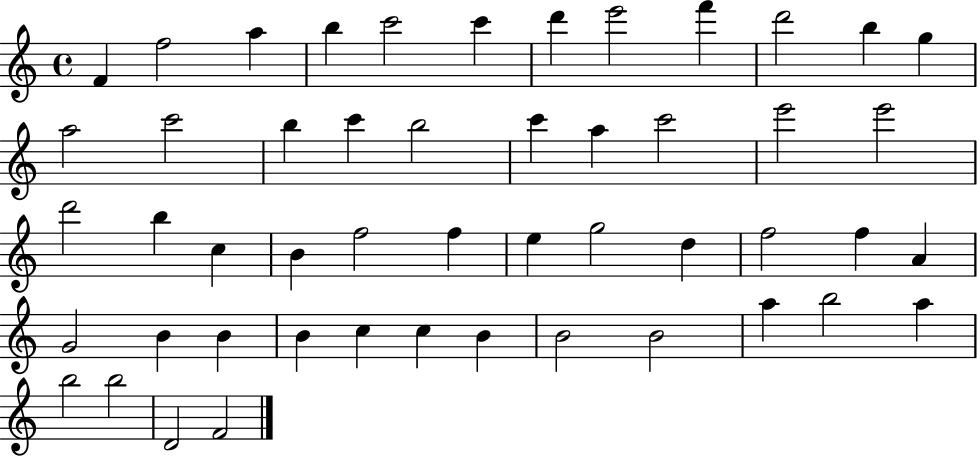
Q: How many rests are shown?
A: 0